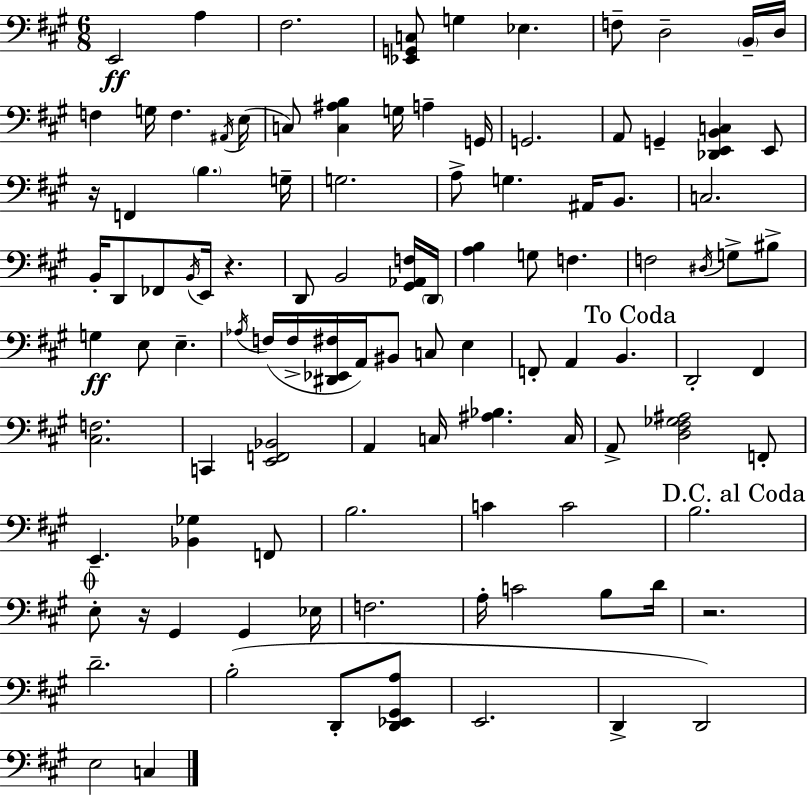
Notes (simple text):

E2/h A3/q F#3/h. [Eb2,G2,C3]/e G3/q Eb3/q. F3/e D3/h B2/s D3/s F3/q G3/s F3/q. {A#2/s} E3/s C3/e [C3,A#3,B3]/q G3/s A3/q G2/s G2/h. A2/e G2/q [Db2,E2,B2,C3]/q E2/e R/s F2/q B3/q. G3/s G3/h. A3/e G3/q. A#2/s B2/e. C3/h. B2/s D2/e Fb2/e {B2/s} E2/s R/q. D2/e B2/h [G#2,Ab2,F3]/s D2/s [A3,B3]/q G3/e F3/q. F3/h {D#3/s} G3/e B#3/e G3/q E3/e E3/q. {Ab3/s} F3/s F3/s [D#2,Eb2,F#3]/s A2/s B#2/e C3/e E3/q F2/e A2/q B2/q. D2/h F#2/q [C#3,F3]/h. C2/q [E2,F2,Bb2]/h A2/q C3/s [A#3,Bb3]/q. C3/s A2/e [D3,F#3,Gb3,A#3]/h F2/e E2/q. [Bb2,Gb3]/q F2/e B3/h. C4/q C4/h B3/h. E3/e R/s G#2/q G#2/q Eb3/s F3/h. A3/s C4/h B3/e D4/s R/h. D4/h. B3/h D2/e [D2,Eb2,G#2,A3]/e E2/h. D2/q D2/h E3/h C3/q